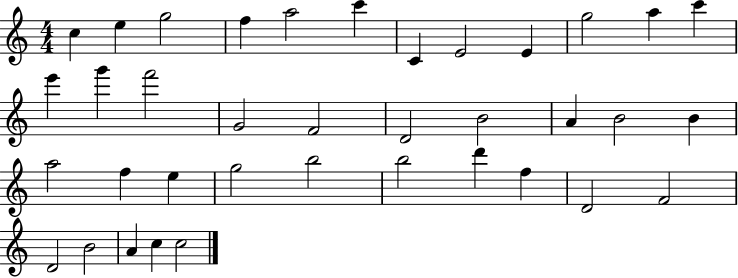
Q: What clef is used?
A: treble